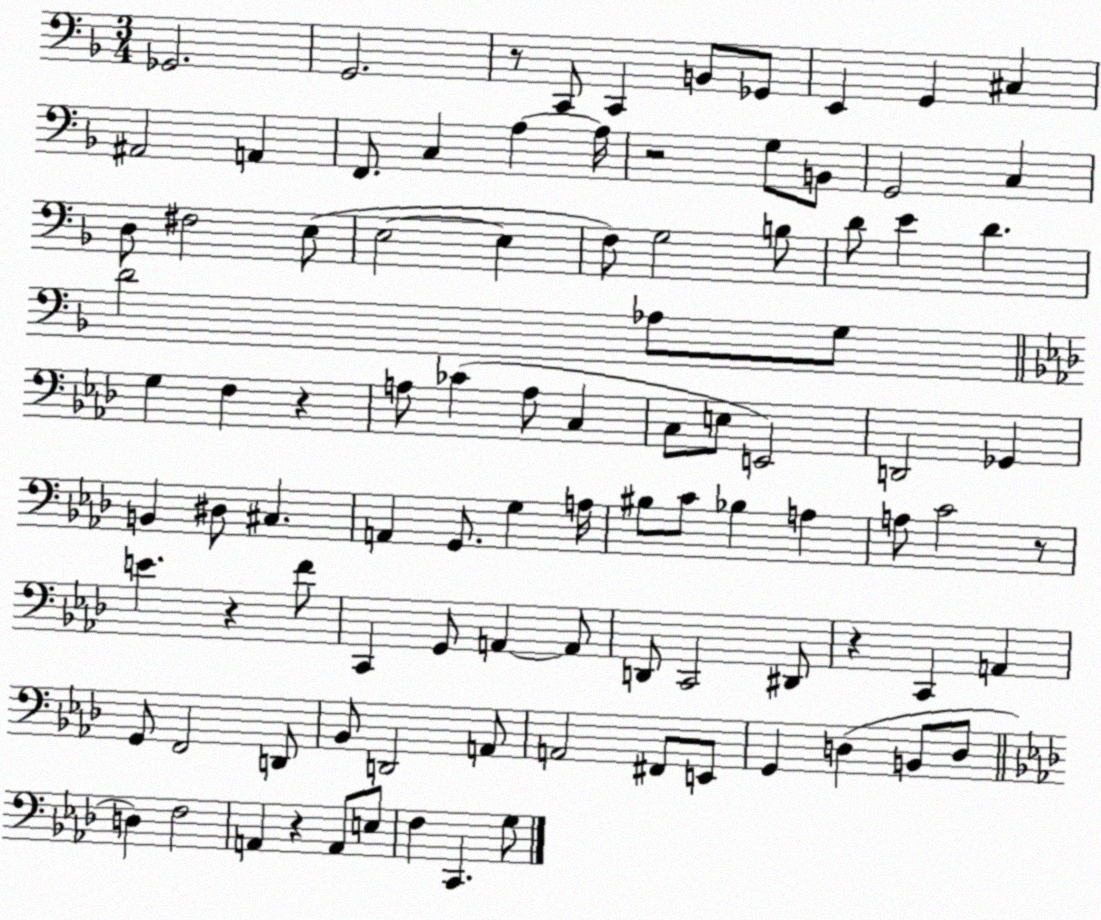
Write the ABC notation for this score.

X:1
T:
M:3/4
L:1/8
K:F clef=bass
_G,,6 | G,,6 | z C,, C,,2 =B,, _G,, | E,,2 G,,2 ^C,2 |
^A,,4 =A,,2 | F,,3/2 C,2 A,2- A,/2 | z4 G, =B,, | G,,4 C,2 |
D, ^F,4 (E, | E,4- E,2 | F,) G,4 =B, | D E2 D3 |
D4 _A, G, ||
K:Ab clef=bass
G,2 F,2 z2 | =A, (_C2 =A, =C,2 | C, =E, =E,,4) | =D,,4 _G,,2 |
=B,,2 ^D, ^C,3 | =A,,2 G,,3/2 G,2 =A,/2 | ^B, C _B,2 =A,2 | =A, C4 z |
=E3 z2 F | C,,2 G,, =A,,2- =A,, | =D,, C,,4 ^D,, | z2 C,,2 =A,,2 |
G,, F,,4 =D,, | B,, =D,,4 =A,, | =A,,4 ^F,, =E,, | G,,2 (=D,2 =B,, =D, ||
K:Fm clef=bass
=D,2) F,4 | =A,,2 z2 =A,, =E, | F,2 C,,3 G, |]